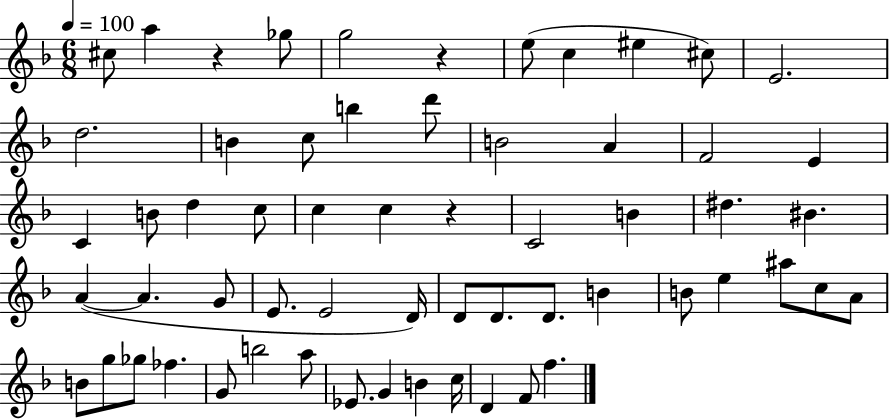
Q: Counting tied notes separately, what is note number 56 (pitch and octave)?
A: F4